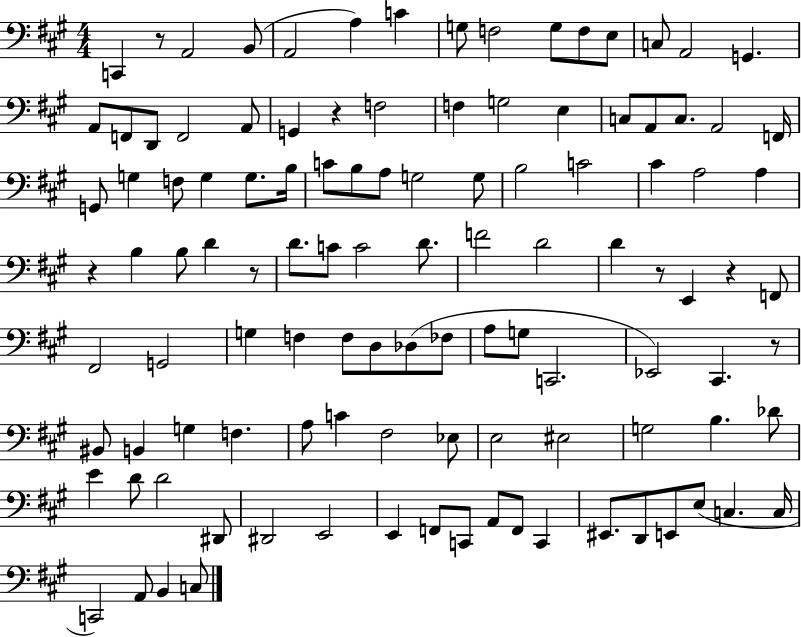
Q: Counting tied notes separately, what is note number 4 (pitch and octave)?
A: A2